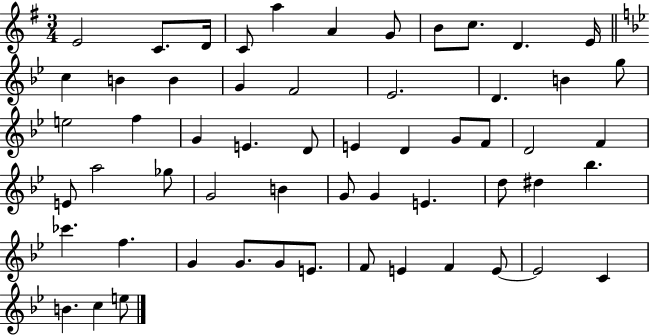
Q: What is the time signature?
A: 3/4